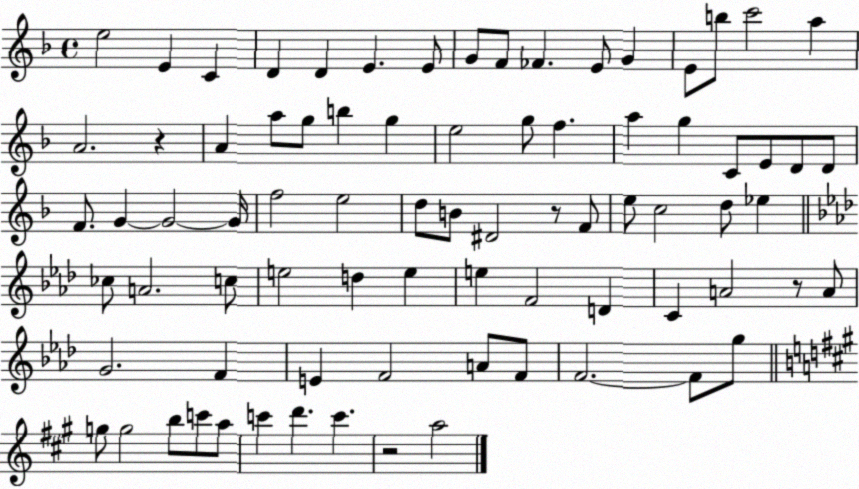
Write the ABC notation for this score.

X:1
T:
M:C
L:1/8
K:F
e4 E2 C2 | D2 D2 E3 E | G F _F3 E G2 | E =b c'4 a2 |
A6 z2 | A2 a g =b2 g2 | e4 g f3 | a2 g2 C E D D |
F3/2 G2- G4- G/2 | f4 e4 | d =B ^D4 z F | e c4 d _e2 ||
K:Ab
_c =A6 =c | =e4 =d2 =e2 | =e2 F4 =D2 | C2 =A4 z =A |
G6 F2 | =E2 F4 =A F | F6- F g ||
K:A
=g =g4 b =c' a | =c'2 d'3 =c'3 | z4 a4 |]